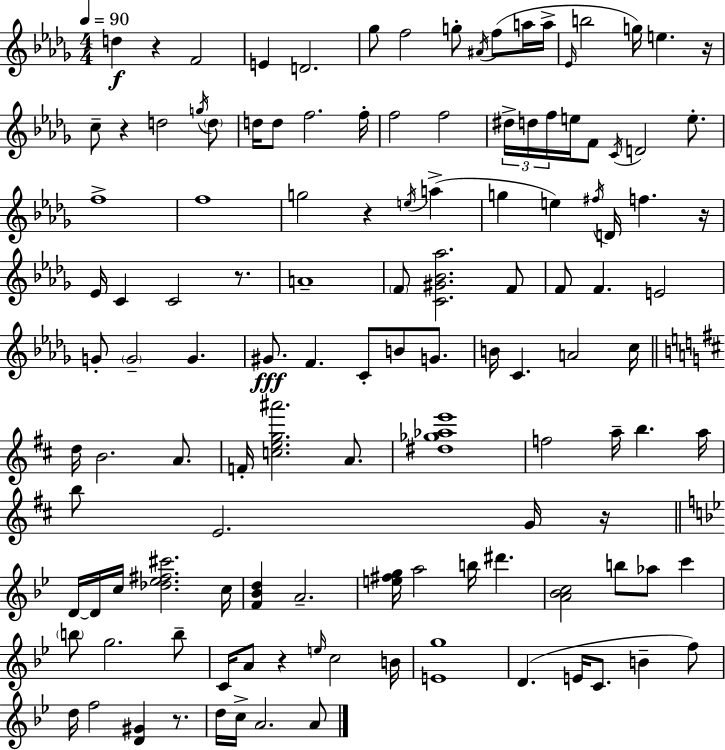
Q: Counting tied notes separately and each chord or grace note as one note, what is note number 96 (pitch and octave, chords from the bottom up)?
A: G5